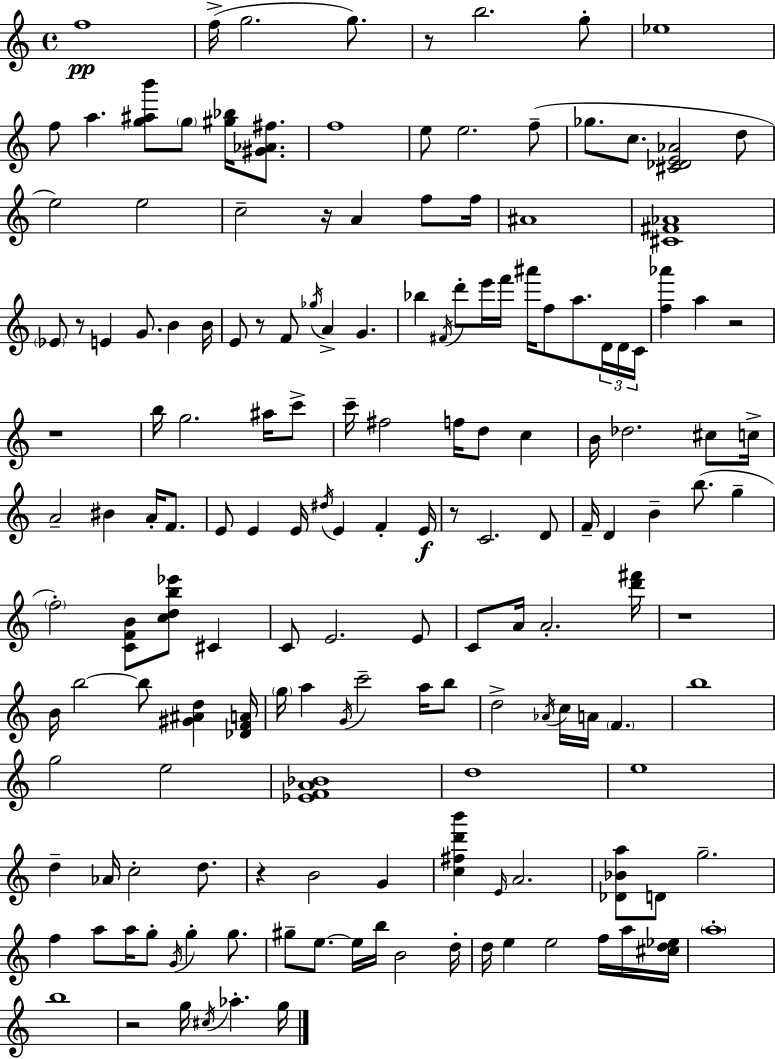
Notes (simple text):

F5/w F5/s G5/h. G5/e. R/e B5/h. G5/e Eb5/w F5/e A5/q. [G5,A#5,B6]/e G5/e [G#5,Bb5]/s [G#4,Ab4,F#5]/e. F5/w E5/e E5/h. F5/e Gb5/e. C5/e. [C#4,Db4,E4,Ab4]/h D5/e E5/h E5/h C5/h R/s A4/q F5/e F5/s A#4/w [C#4,F#4,Ab4]/w Eb4/e R/e E4/q G4/e. B4/q B4/s E4/e R/e F4/e {Gb5/s} A4/q G4/q. Bb5/q {F#4/s} D6/e E6/s F6/s A#6/s F5/e A5/e. 3(D4/s D4/s C4/s) [F5,Ab6]/q A5/q R/h R/w B5/s G5/h. A#5/s C6/e C6/s F#5/h F5/s D5/e C5/q B4/s Db5/h. C#5/e C5/s A4/h B#4/q A4/s F4/e. E4/e E4/q E4/s {D#5/s} E4/q F4/q E4/s R/e C4/h. D4/e F4/s D4/q B4/q B5/e. G5/q F5/h [C4,F4,B4]/e [C5,D5,B5,Eb6]/e C#4/q C4/e E4/h. E4/e C4/e A4/s A4/h. [D6,F#6]/s R/w B4/s B5/h B5/e [G#4,A#4,D5]/q [Db4,F4,A4]/s G5/s A5/q {G4/s} C6/h A5/s B5/e D5/h {Ab4/s} C5/s A4/s F4/q. B5/w G5/h E5/h [Eb4,F4,A4,Bb4]/w D5/w E5/w D5/q Ab4/s C5/h D5/e. R/q B4/h G4/q [C5,F#5,D6,B6]/q {E4/s} A4/h. [Db4,Bb4,A5]/e D4/e G5/h. F5/q A5/e A5/s G5/e {G4/s} G5/q G5/e. G#5/e E5/e. E5/s B5/s B4/h D5/s D5/s E5/q E5/h F5/s A5/s [C#5,D5,Eb5]/s A5/w B5/w R/h G5/s {C#5/s} Ab5/q. G5/s